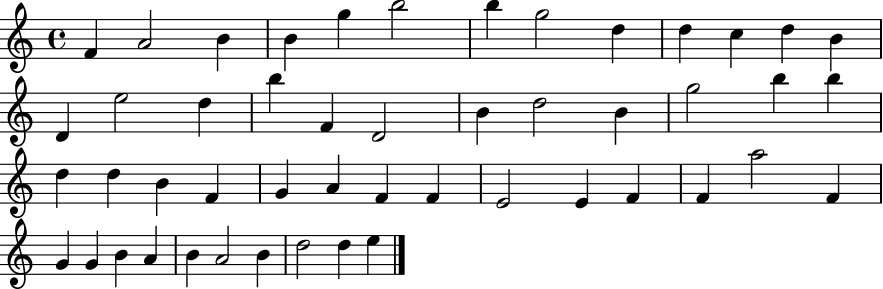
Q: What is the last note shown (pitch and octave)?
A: E5